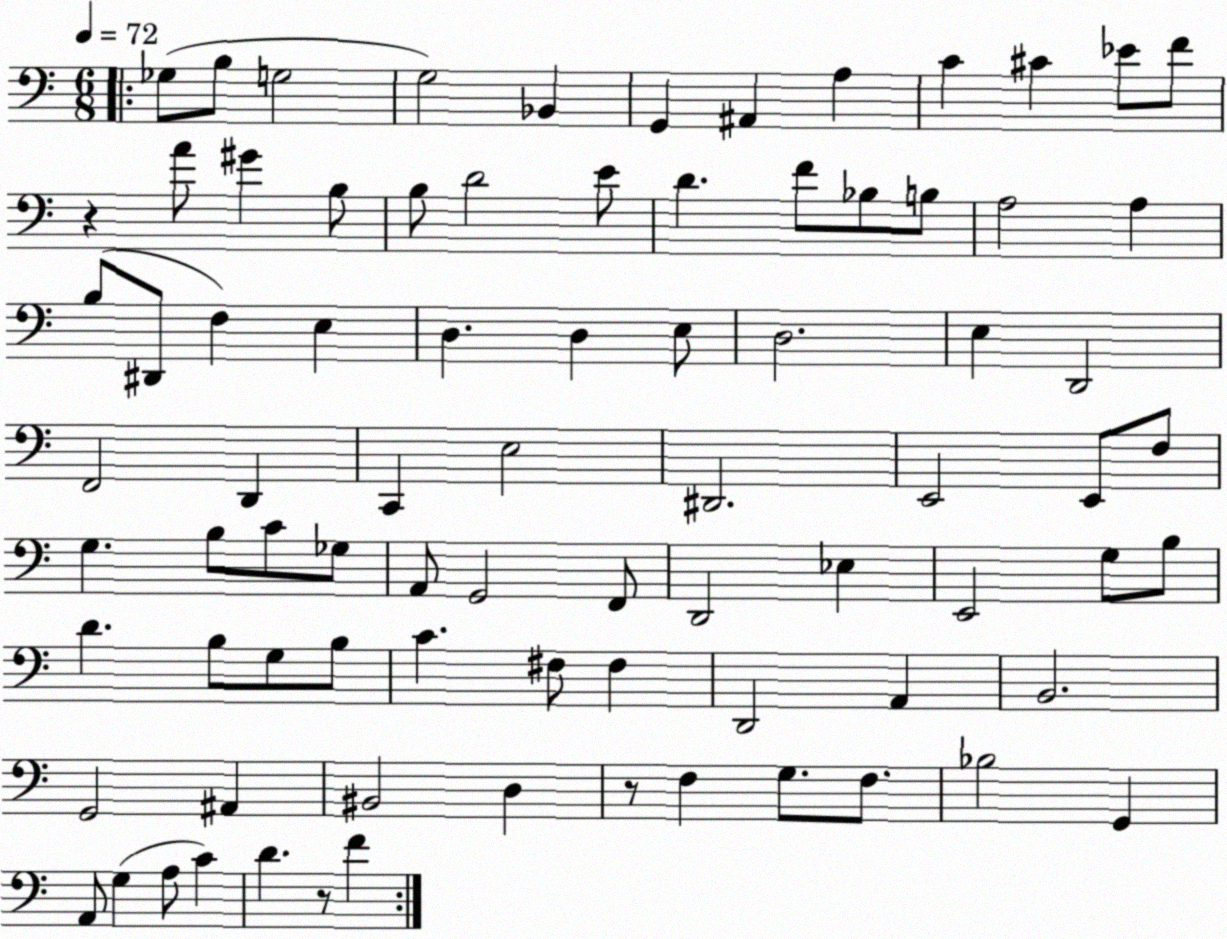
X:1
T:
M:6/8
L:1/8
Q:1/4=72
K:C clef=bass
|: (_G, B, =G,4 | G,4) _B,,2 | G,,2 ^A,,2 =A,2 | C2 ^C2 _E F |
z2 A ^G2 B, | B, D4 E | D3 F _B, =B, | A,4 A,2 |
(B, ^D,, F,2) E,2 | D,3 D,2 E, | D,6 | E,2 D,,4 |
F,,4 D,,2 | C,,2 E,4 | ^D,,6 | E,,4 E,, F, |
G,3 B, C _G, | A,, G,,4 F,, | D,,4 _E,2 | E,,4 G, B, |
D3 B, G, B, | C3 ^F, ^F,2 | D,,4 A,,2 | B,,6 |
G,,4 ^A,,2 | ^B,,4 D,2 | z F,2 G,3/2 F,3/2 | _B,4 G,,2 |
A,, (G,2 A, C2) | D3 z F2 :|